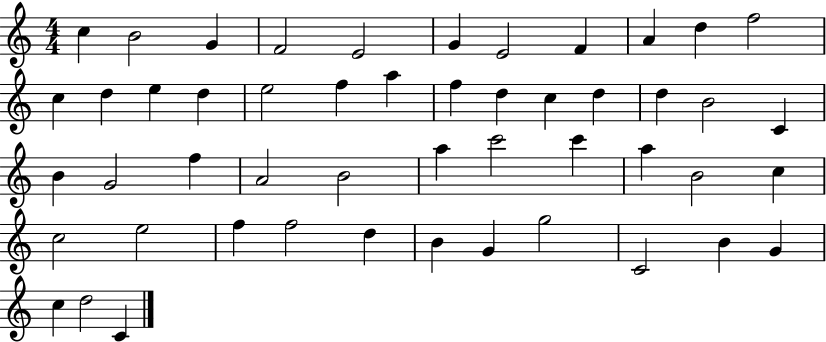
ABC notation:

X:1
T:
M:4/4
L:1/8
K:C
c2 B4 G2 | F4 E4 | G2 E4 F2 | A2 d2 f4 |
c2 d2 e2 d2 | e4 f2 a2 | f2 d2 c2 d2 | d2 B4 C2 |
B2 G4 f2 | A4 B4 | a2 c'4 c'2 | a2 B4 c2 |
c4 e4 | f2 f4 d2 | B2 G2 g4 | C4 B2 G2 |
c2 d4 C2 |]